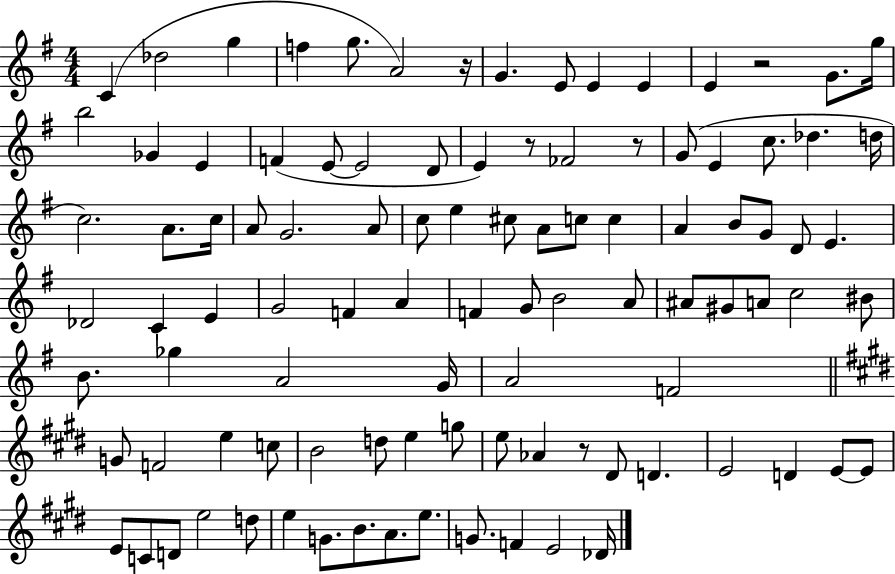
X:1
T:
M:4/4
L:1/8
K:G
(C2 _d4 g2 | =f2 g3/2 A4) z/2 | G3 E E2 E2 | E2 z4 G3/2 g/2 |
b4 _G2 E2 | (=F2 E- E4 D | E2) z _F4 z | (G E2 c3/2 _d3 =d/2 |
c6) A3/2 c/2 | A G6 A | c e2 ^c A =c =c2 | A2 B G D E3 |
_D4 C2 E2 | G4 =F2 A2 | =F2 G B4 A | ^A ^G =A c4 ^B |
B3/2 _g2 A4 =G/2 | A4 =F4 ||
K:E
=G =F4 e2 =c | B4 =d e2 =g | e _A2 z D =D3 | E4 =D2 E- E |
E =C =D e4 =d | e2 =G3/2 B3/2 A3/2 e3/2 | =G3/2 =F2 E4 _D/2 |]